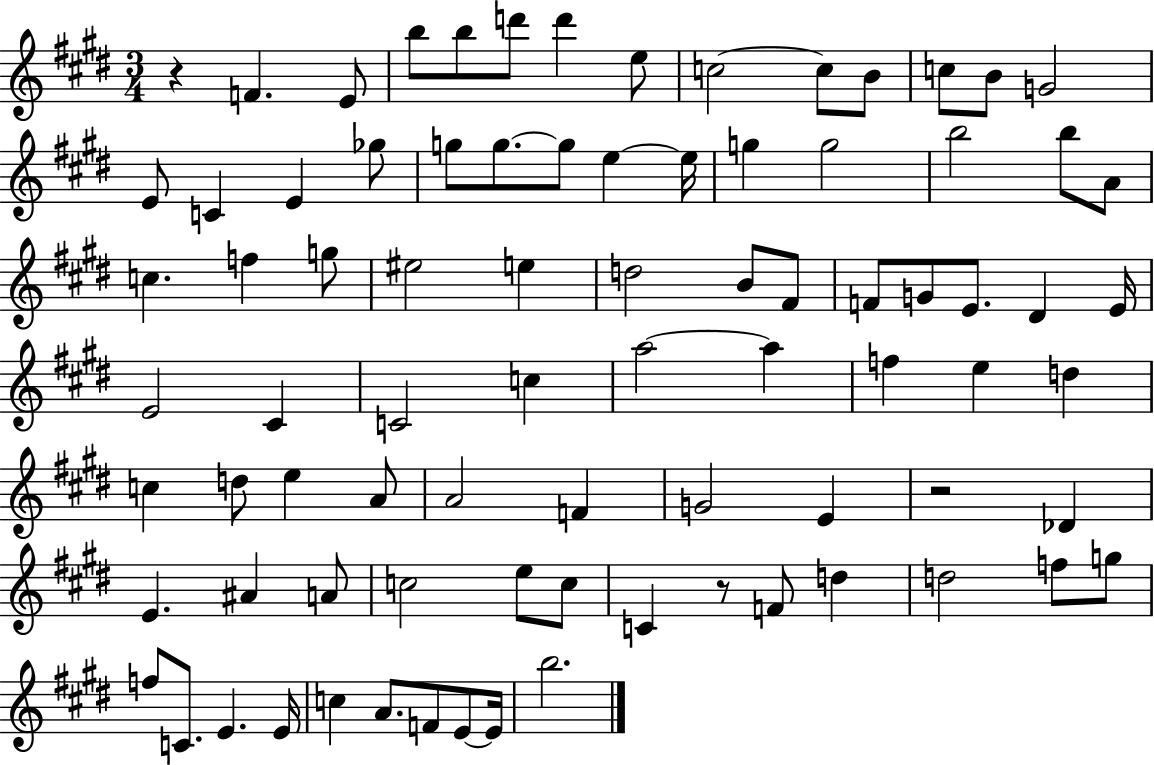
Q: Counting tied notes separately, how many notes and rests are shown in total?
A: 83